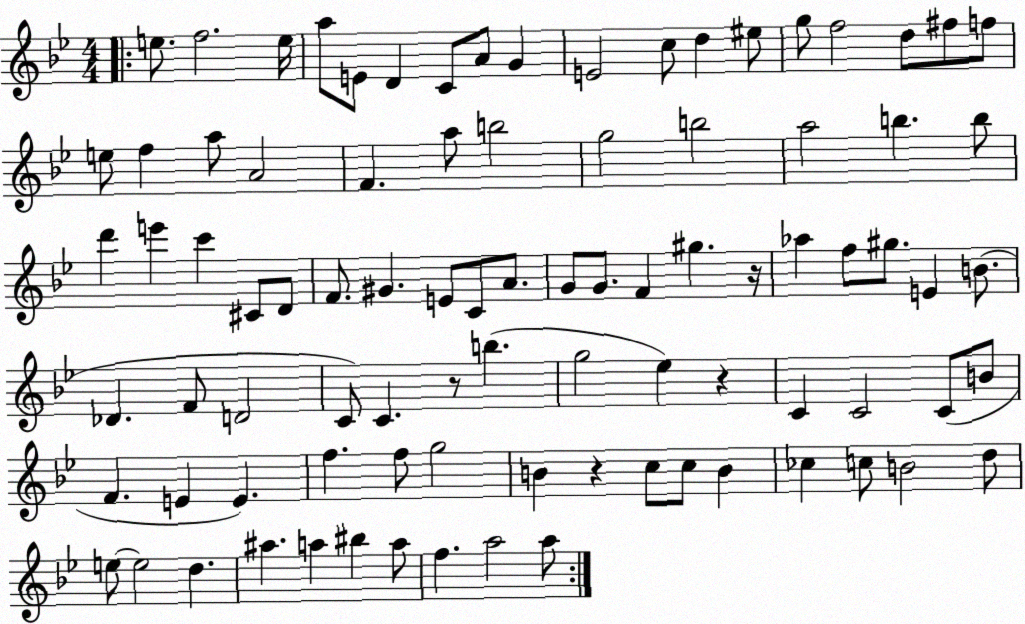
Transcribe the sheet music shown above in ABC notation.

X:1
T:
M:4/4
L:1/8
K:Bb
|: =e3/2 f6 =e/2 | a =E D2 C A G2 | =E4 c d2 ^e | g f4 d ^f =f |
=e f2 a A4 | F3 a =b4 | g4 =b4 | a4 =b3 =b |
d'2 =e'2 c'2 ^C D | F3/2 ^G3 =E C A3/2 | G G3/2 F2 ^g3 z/2 | _a2 f ^g3/2 =E2 (=B3/2 |
_D3 F =D4 | C) C3 z (=b3 | g4 e2) z2 | C2 C4 (C =B |
F3 =E2 =E3) | f3 f g4 | =B2 z2 c c =B2 | _c2 =c =B4 d |
=e- =e4 d3 | ^a3 =a2 ^b2 =a | f3 a4 a :|